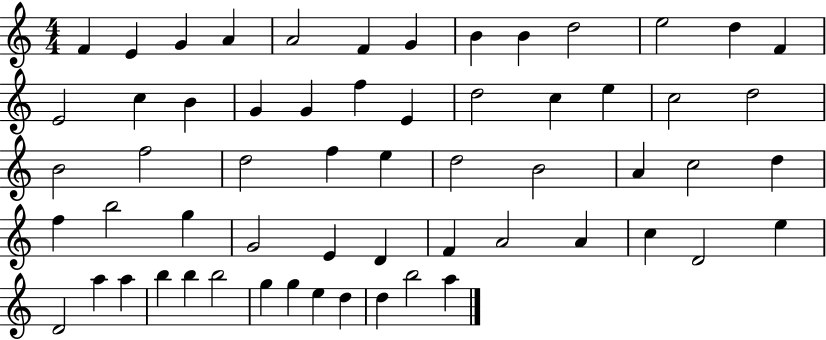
{
  \clef treble
  \numericTimeSignature
  \time 4/4
  \key c \major
  f'4 e'4 g'4 a'4 | a'2 f'4 g'4 | b'4 b'4 d''2 | e''2 d''4 f'4 | \break e'2 c''4 b'4 | g'4 g'4 f''4 e'4 | d''2 c''4 e''4 | c''2 d''2 | \break b'2 f''2 | d''2 f''4 e''4 | d''2 b'2 | a'4 c''2 d''4 | \break f''4 b''2 g''4 | g'2 e'4 d'4 | f'4 a'2 a'4 | c''4 d'2 e''4 | \break d'2 a''4 a''4 | b''4 b''4 b''2 | g''4 g''4 e''4 d''4 | d''4 b''2 a''4 | \break \bar "|."
}